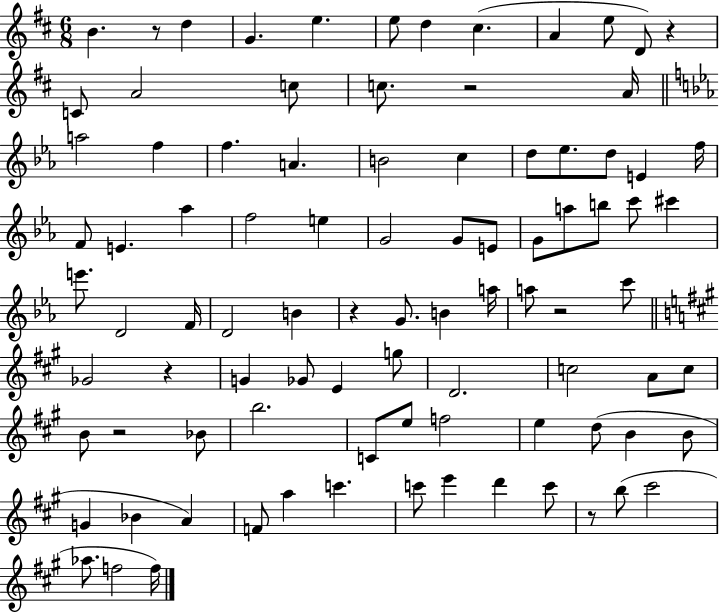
{
  \clef treble
  \numericTimeSignature
  \time 6/8
  \key d \major
  b'4. r8 d''4 | g'4. e''4. | e''8 d''4 cis''4.( | a'4 e''8 d'8) r4 | \break c'8 a'2 c''8 | c''8. r2 a'16 | \bar "||" \break \key c \minor a''2 f''4 | f''4. a'4. | b'2 c''4 | d''8 ees''8. d''8 e'4 f''16 | \break f'8 e'4. aes''4 | f''2 e''4 | g'2 g'8 e'8 | g'8 a''8 b''8 c'''8 cis'''4 | \break e'''8. d'2 f'16 | d'2 b'4 | r4 g'8. b'4 a''16 | a''8 r2 c'''8 | \break \bar "||" \break \key a \major ges'2 r4 | g'4 ges'8 e'4 g''8 | d'2. | c''2 a'8 c''8 | \break b'8 r2 bes'8 | b''2. | c'8 e''8 f''2 | e''4 d''8( b'4 b'8 | \break g'4 bes'4 a'4) | f'8 a''4 c'''4. | c'''8 e'''4 d'''4 c'''8 | r8 b''8( cis'''2 | \break aes''8. f''2 f''16) | \bar "|."
}